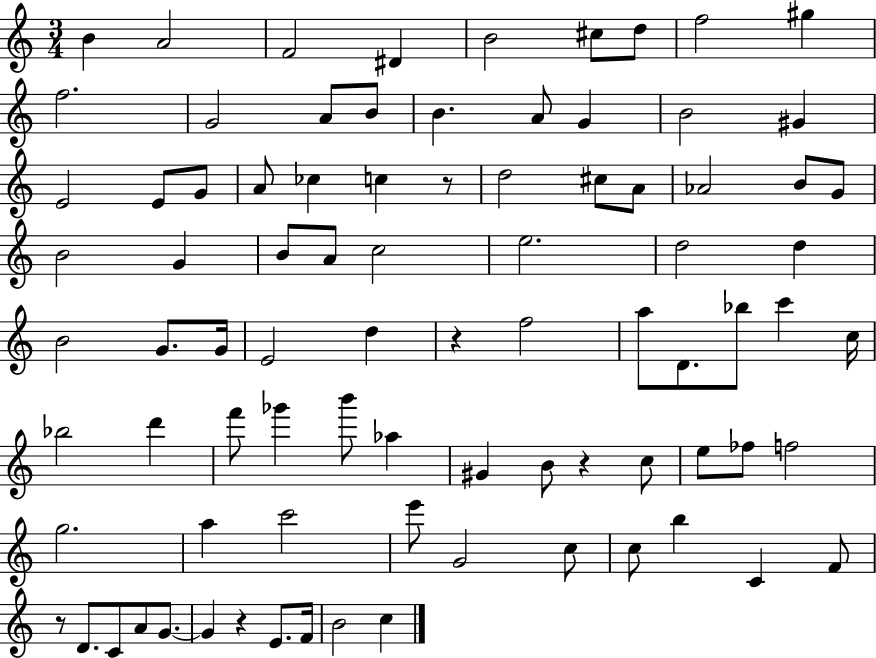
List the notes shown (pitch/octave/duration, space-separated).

B4/q A4/h F4/h D#4/q B4/h C#5/e D5/e F5/h G#5/q F5/h. G4/h A4/e B4/e B4/q. A4/e G4/q B4/h G#4/q E4/h E4/e G4/e A4/e Cb5/q C5/q R/e D5/h C#5/e A4/e Ab4/h B4/e G4/e B4/h G4/q B4/e A4/e C5/h E5/h. D5/h D5/q B4/h G4/e. G4/s E4/h D5/q R/q F5/h A5/e D4/e. Bb5/e C6/q C5/s Bb5/h D6/q F6/e Gb6/q B6/e Ab5/q G#4/q B4/e R/q C5/e E5/e Fb5/e F5/h G5/h. A5/q C6/h E6/e G4/h C5/e C5/e B5/q C4/q F4/e R/e D4/e. C4/e A4/e G4/e. G4/q R/q E4/e. F4/s B4/h C5/q